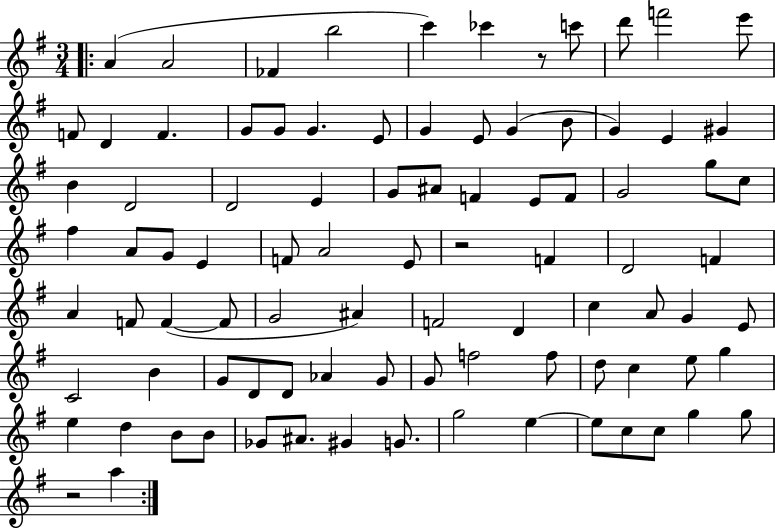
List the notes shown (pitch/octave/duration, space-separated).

A4/q A4/h Fb4/q B5/h C6/q Cb6/q R/e C6/e D6/e F6/h E6/e F4/e D4/q F4/q. G4/e G4/e G4/q. E4/e G4/q E4/e G4/q B4/e G4/q E4/q G#4/q B4/q D4/h D4/h E4/q G4/e A#4/e F4/q E4/e F4/e G4/h G5/e C5/e F#5/q A4/e G4/e E4/q F4/e A4/h E4/e R/h F4/q D4/h F4/q A4/q F4/e F4/q F4/e G4/h A#4/q F4/h D4/q C5/q A4/e G4/q E4/e C4/h B4/q G4/e D4/e D4/e Ab4/q G4/e G4/e F5/h F5/e D5/e C5/q E5/e G5/q E5/q D5/q B4/e B4/e Gb4/e A#4/e. G#4/q G4/e. G5/h E5/q E5/e C5/e C5/e G5/q G5/e R/h A5/q